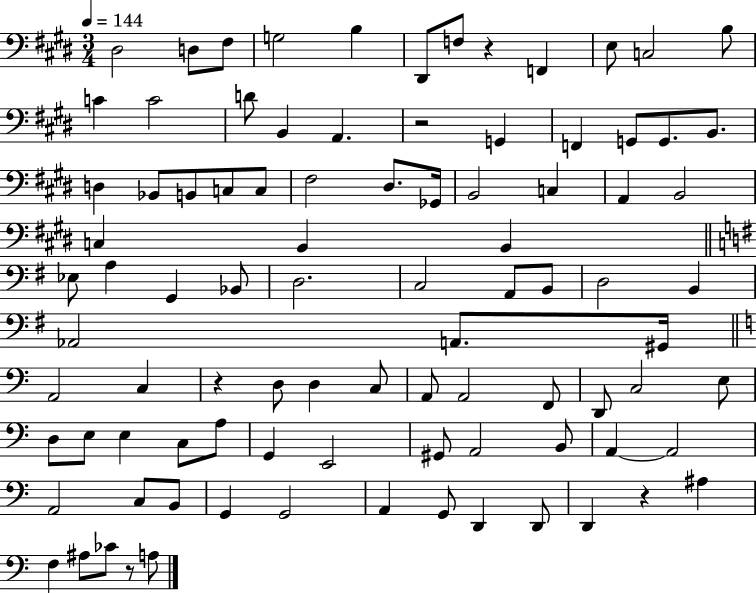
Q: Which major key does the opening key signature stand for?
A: E major